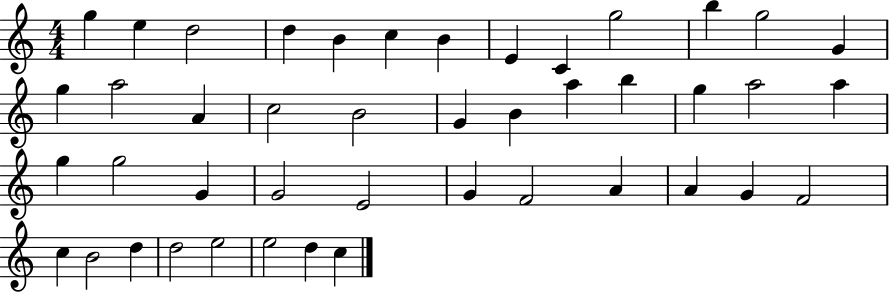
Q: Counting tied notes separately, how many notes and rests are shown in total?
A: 44